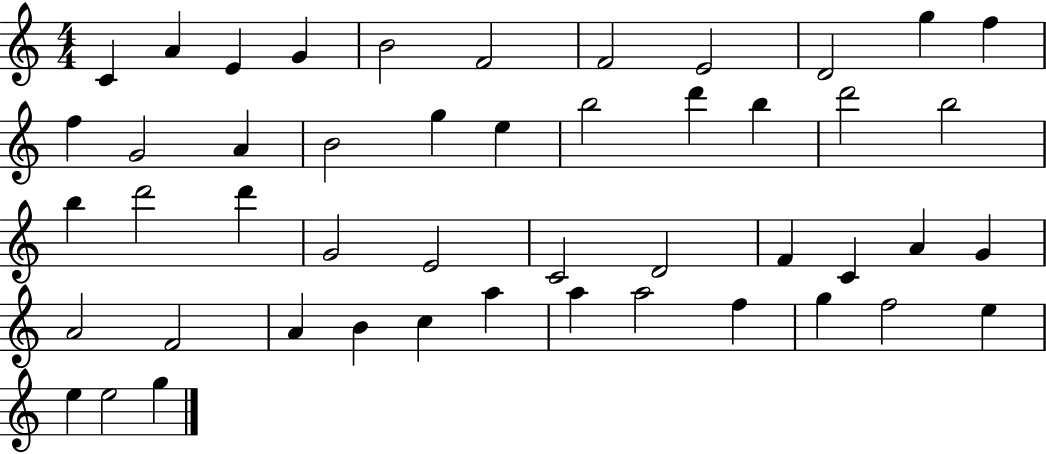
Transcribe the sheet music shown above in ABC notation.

X:1
T:
M:4/4
L:1/8
K:C
C2 A2 E2 G2 | B4 F4 | F4 E4 | D4 g2 f2 |
f2 G4 A2 | B4 g2 e2 | b4 d'2 b2 | d'4 b4 |
b2 d'4 d'2 | G4 E4 | C4 D4 | F2 C2 A2 G2 |
A4 F4 | A2 B2 c2 a2 | a2 a4 f2 | g2 f4 e2 |
e2 e4 g2 |]